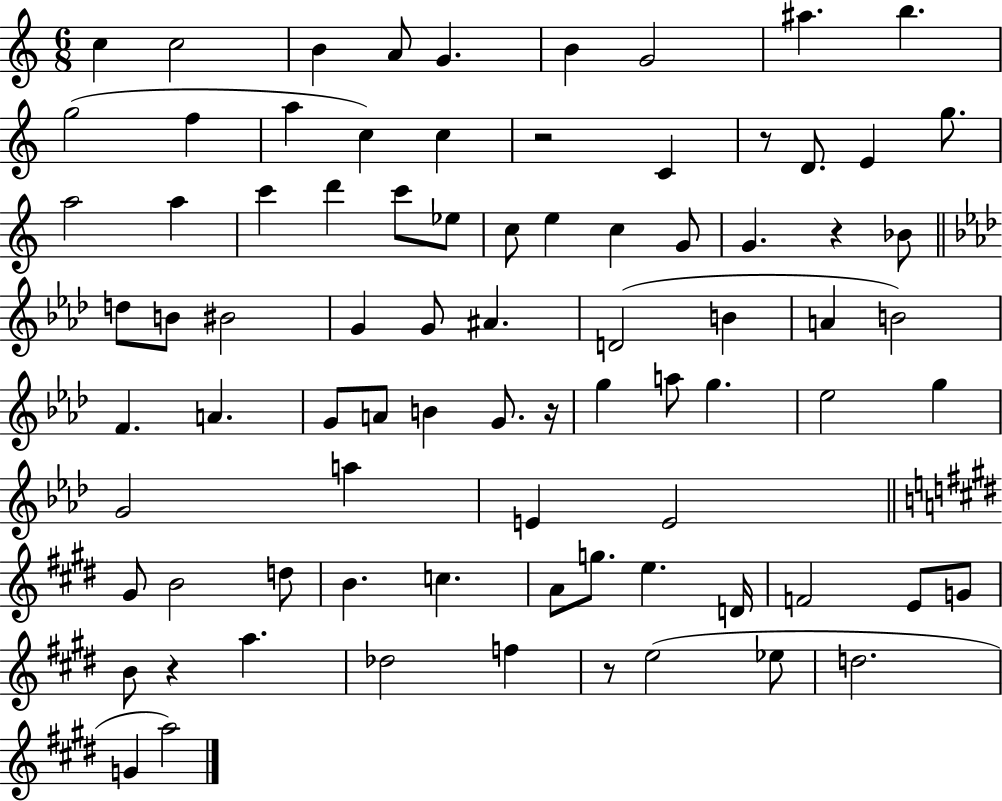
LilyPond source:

{
  \clef treble
  \numericTimeSignature
  \time 6/8
  \key c \major
  c''4 c''2 | b'4 a'8 g'4. | b'4 g'2 | ais''4. b''4. | \break g''2( f''4 | a''4 c''4) c''4 | r2 c'4 | r8 d'8. e'4 g''8. | \break a''2 a''4 | c'''4 d'''4 c'''8 ees''8 | c''8 e''4 c''4 g'8 | g'4. r4 bes'8 | \break \bar "||" \break \key aes \major d''8 b'8 bis'2 | g'4 g'8 ais'4. | d'2( b'4 | a'4 b'2) | \break f'4. a'4. | g'8 a'8 b'4 g'8. r16 | g''4 a''8 g''4. | ees''2 g''4 | \break g'2 a''4 | e'4 e'2 | \bar "||" \break \key e \major gis'8 b'2 d''8 | b'4. c''4. | a'8 g''8. e''4. d'16 | f'2 e'8 g'8 | \break b'8 r4 a''4. | des''2 f''4 | r8 e''2( ees''8 | d''2. | \break g'4 a''2) | \bar "|."
}